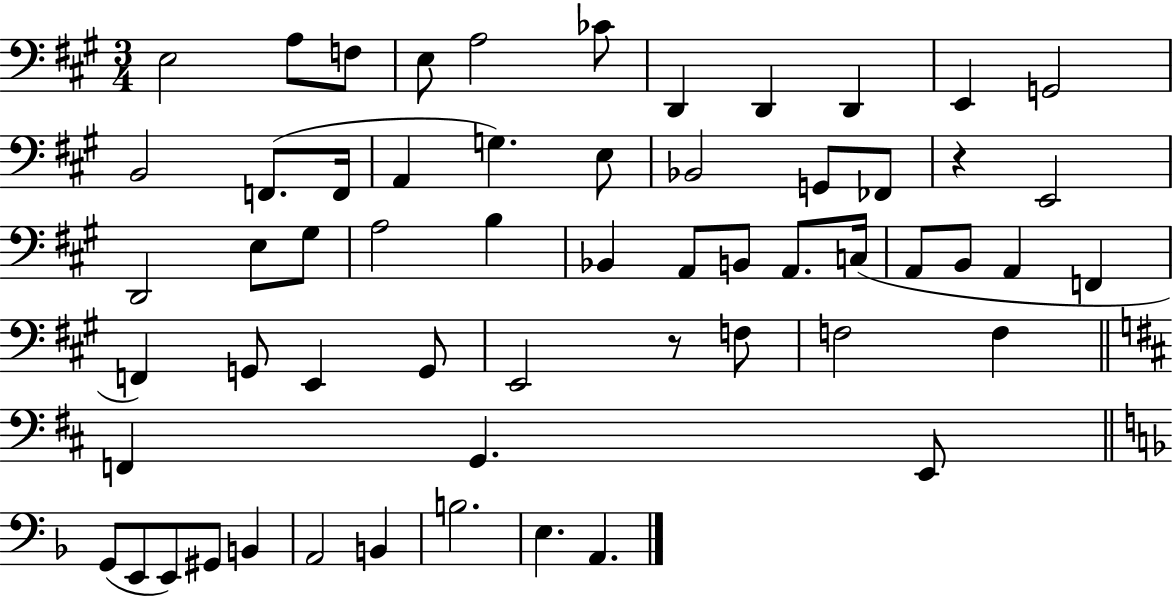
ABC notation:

X:1
T:
M:3/4
L:1/8
K:A clef=bass
E,4 A, =F, | E, A,4 _C | D,,2 D,,2 D,,2 | E,,2 =G,,4 |
B,,4 (=F,,3/2 =F,,/2 | A,,2 =G,3) E, | _B,,4 =G,, _F,, | z2 E,,4 |
D,,4 E, G, | A,4 B,2 | _B,,2 A,, =B,, A,,3/2 (=C,/2 | A,, B,, A,,2 =F,,2 |
=F,,2) =G,, E,,2 =G,, | E,,4 z =F, | =F,4 =F,2 ||
K:D clef=bass
=F,,2 G,,3 E,, ||
K:F clef=bass
(G,, E,, E,,) ^G,, =B,,2 | A,,4 =B,,2 | =B,6 | E,3 A,,3 |]